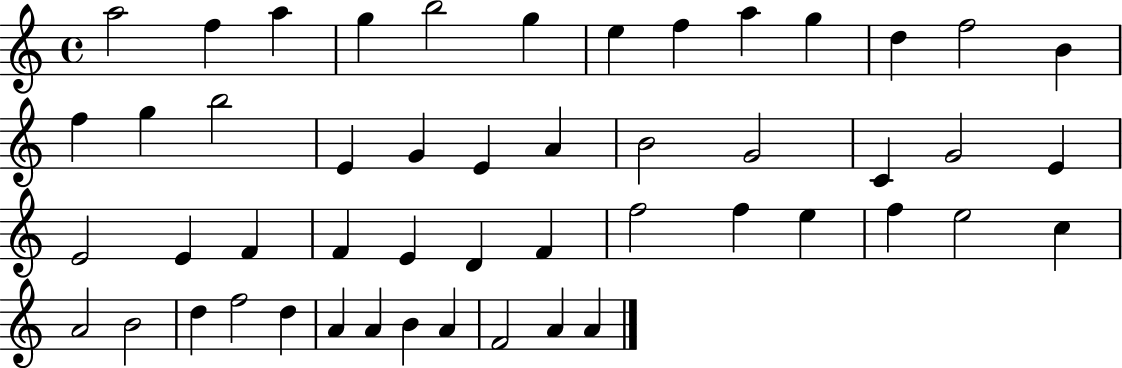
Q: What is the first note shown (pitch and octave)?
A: A5